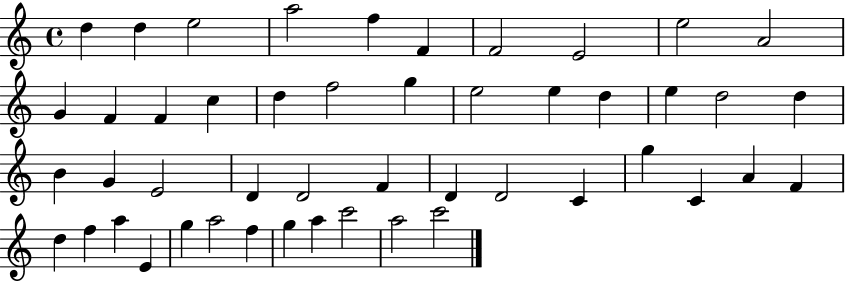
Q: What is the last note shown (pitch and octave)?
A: C6